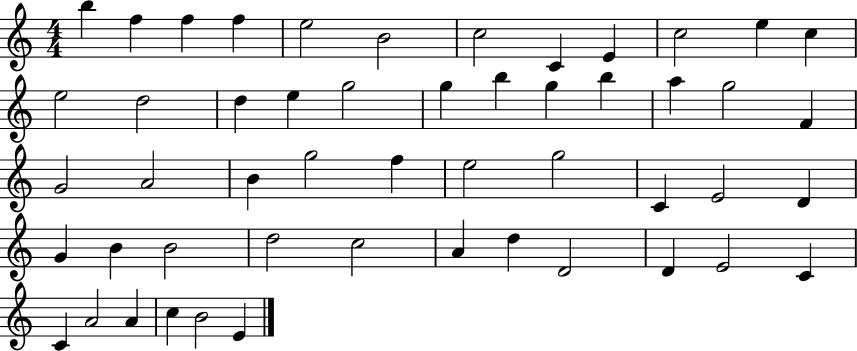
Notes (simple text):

B5/q F5/q F5/q F5/q E5/h B4/h C5/h C4/q E4/q C5/h E5/q C5/q E5/h D5/h D5/q E5/q G5/h G5/q B5/q G5/q B5/q A5/q G5/h F4/q G4/h A4/h B4/q G5/h F5/q E5/h G5/h C4/q E4/h D4/q G4/q B4/q B4/h D5/h C5/h A4/q D5/q D4/h D4/q E4/h C4/q C4/q A4/h A4/q C5/q B4/h E4/q